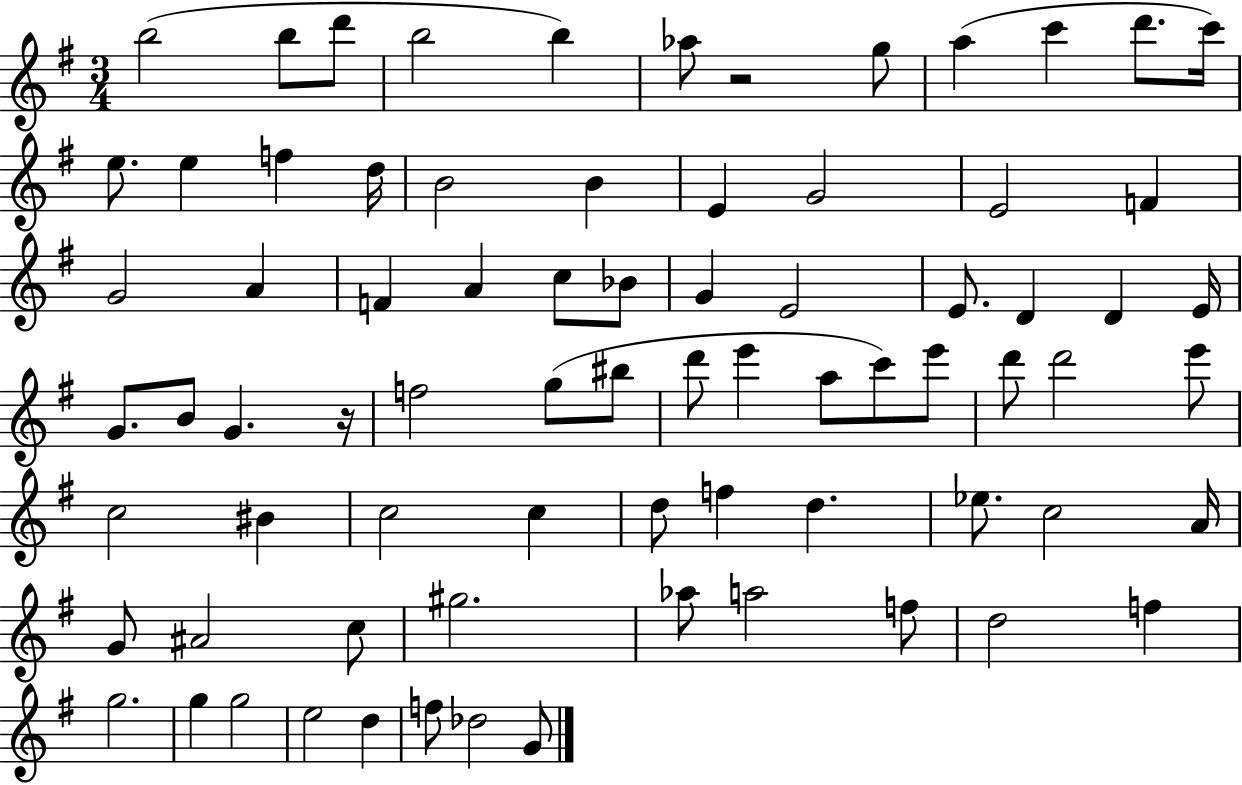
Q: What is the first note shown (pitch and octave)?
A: B5